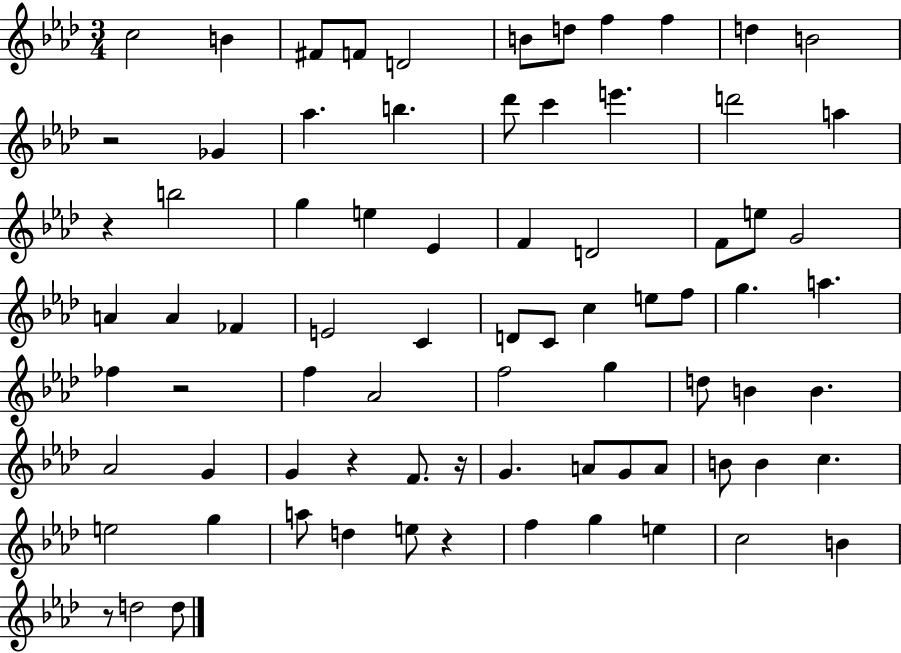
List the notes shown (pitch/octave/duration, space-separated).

C5/h B4/q F#4/e F4/e D4/h B4/e D5/e F5/q F5/q D5/q B4/h R/h Gb4/q Ab5/q. B5/q. Db6/e C6/q E6/q. D6/h A5/q R/q B5/h G5/q E5/q Eb4/q F4/q D4/h F4/e E5/e G4/h A4/q A4/q Fb4/q E4/h C4/q D4/e C4/e C5/q E5/e F5/e G5/q. A5/q. Fb5/q R/h F5/q Ab4/h F5/h G5/q D5/e B4/q B4/q. Ab4/h G4/q G4/q R/q F4/e. R/s G4/q. A4/e G4/e A4/e B4/e B4/q C5/q. E5/h G5/q A5/e D5/q E5/e R/q F5/q G5/q E5/q C5/h B4/q R/e D5/h D5/e